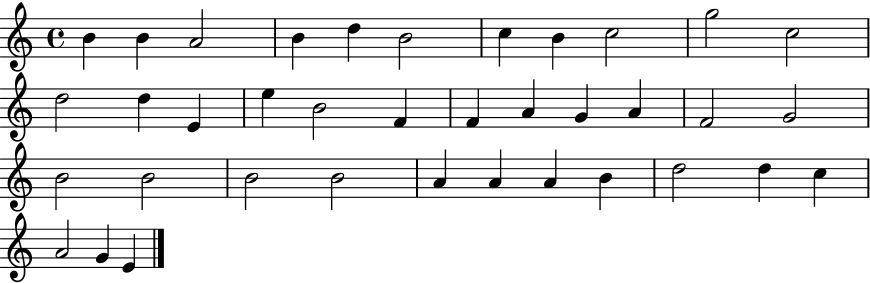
X:1
T:
M:C
L:1/8
K:C
B2 B2 A4 | B2 d2 B4 | c2 B2 c4 | g4 c4 |
d4 d2 E2 | e2 B4 F2 | F2 A2 G2 A2 | F4 G4 |
B4 B4 | B4 B4 | A2 A2 A2 B2 | d4 d2 c2 |
A4 G2 E2 |]